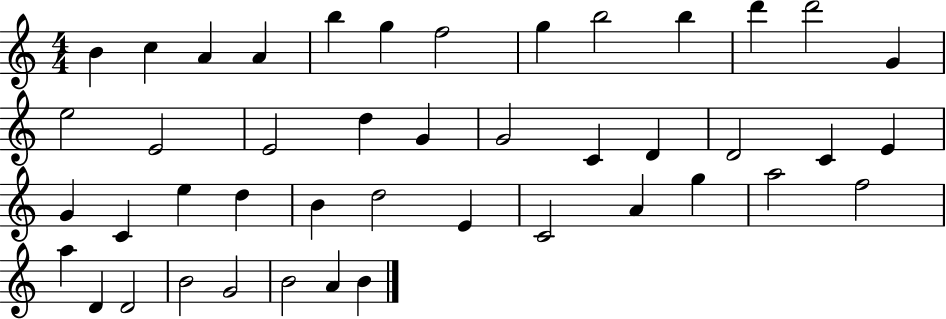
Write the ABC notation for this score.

X:1
T:
M:4/4
L:1/8
K:C
B2 c2 A2 A2 | b2 g2 f4 | g2 b4 b2 | d'2 d'4 G2 |
e4 E4 | E4 d2 G2 | G4 C2 D2 | D4 C2 E2 |
G2 C2 e2 d2 | B2 d4 E2 | C4 A2 g2 | a4 f4 |
a2 D2 D4 | B4 G4 | B4 A2 B2 |]